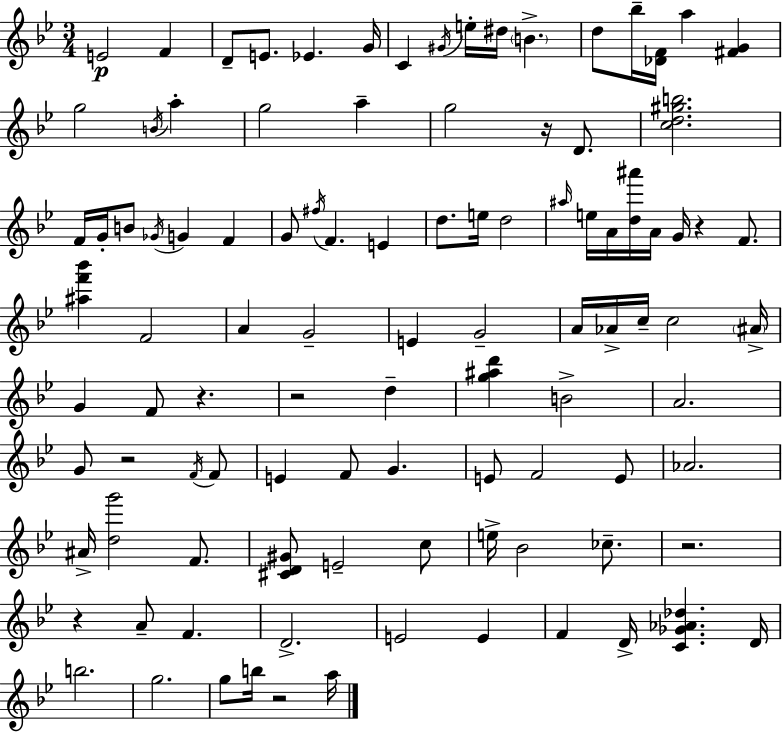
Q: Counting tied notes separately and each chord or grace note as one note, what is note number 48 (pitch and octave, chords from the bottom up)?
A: G4